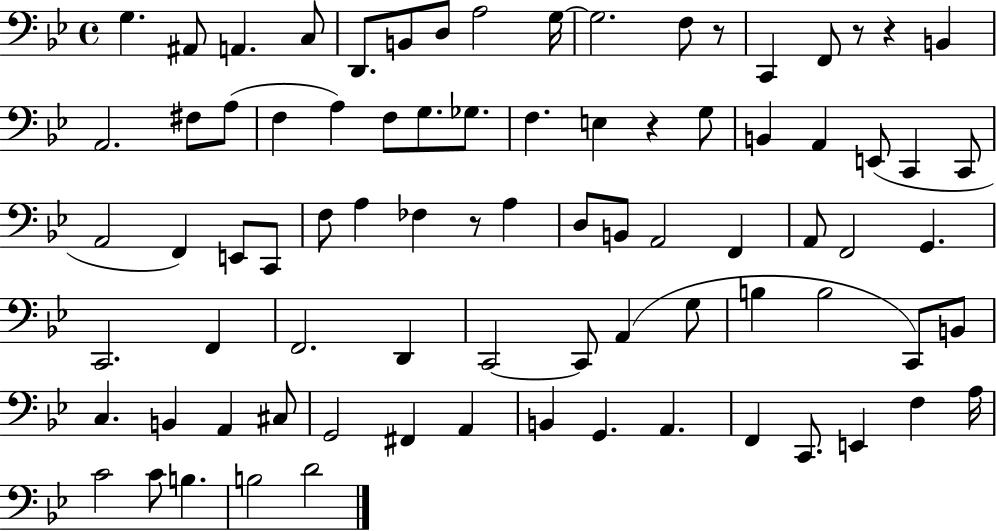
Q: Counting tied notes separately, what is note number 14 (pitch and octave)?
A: B2